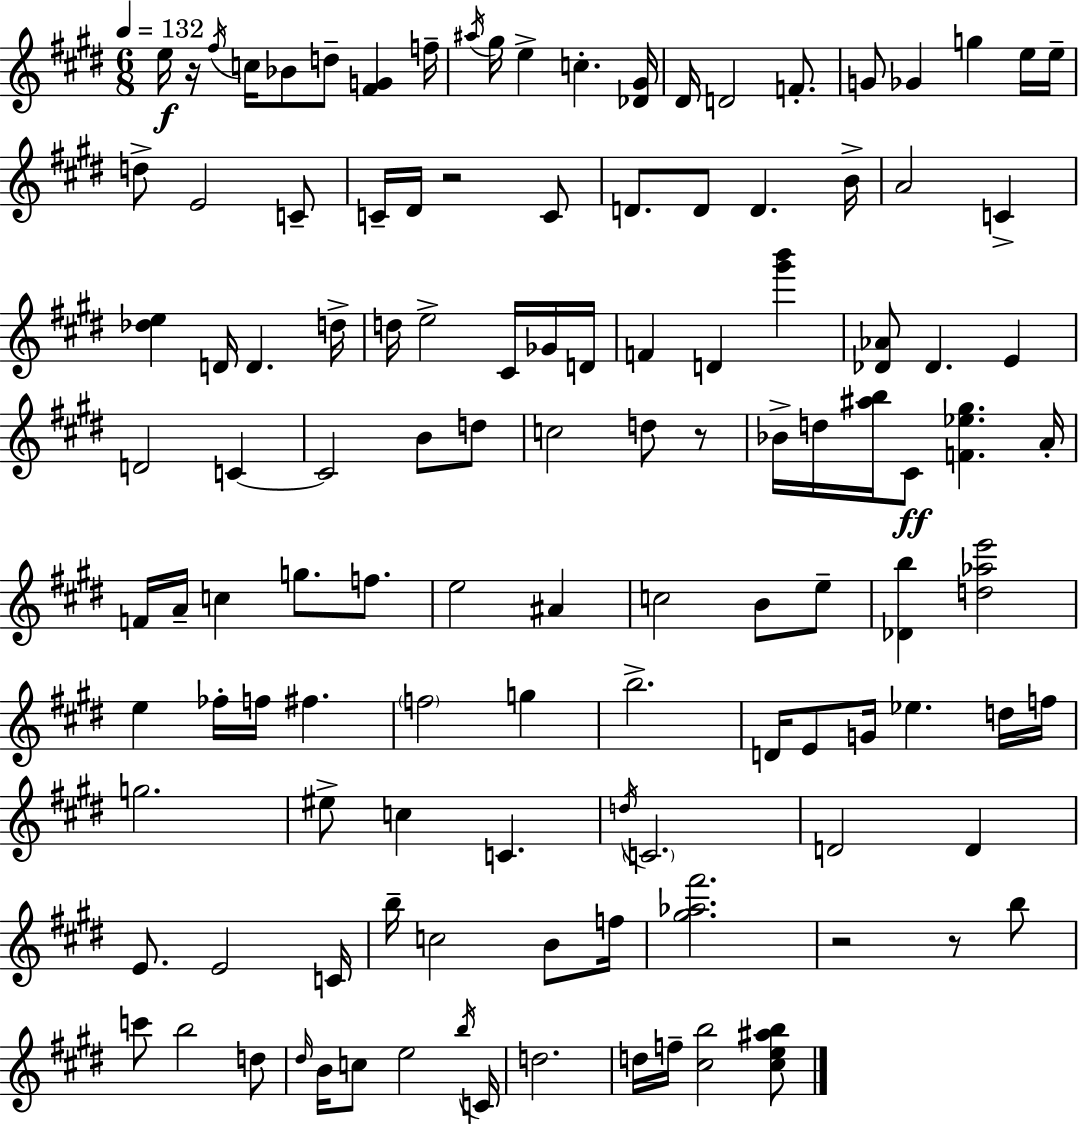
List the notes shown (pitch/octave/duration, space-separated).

E5/s R/s {F#5/s} C5/s Bb4/e D5/e [F#4,G4]/q F5/s {A#5/s} G#5/s E5/q C5/q. [Db4,G#4]/s D#4/s D4/h F4/e. G4/e Gb4/q G5/q E5/s E5/s D5/e E4/h C4/e C4/s D#4/s R/h C4/e D4/e. D4/e D4/q. B4/s A4/h C4/q [Db5,E5]/q D4/s D4/q. D5/s D5/s E5/h C#4/s Gb4/s D4/s F4/q D4/q [G#6,B6]/q [Db4,Ab4]/e Db4/q. E4/q D4/h C4/q C4/h B4/e D5/e C5/h D5/e R/e Bb4/s D5/s [A#5,B5]/s C#4/e [F4,Eb5,G#5]/q. A4/s F4/s A4/s C5/q G5/e. F5/e. E5/h A#4/q C5/h B4/e E5/e [Db4,B5]/q [D5,Ab5,E6]/h E5/q Fb5/s F5/s F#5/q. F5/h G5/q B5/h. D4/s E4/e G4/s Eb5/q. D5/s F5/s G5/h. E#5/e C5/q C4/q. {D5/s} C4/h. D4/h D4/q E4/e. E4/h C4/s B5/s C5/h B4/e F5/s [G#5,Ab5,F#6]/h. R/h R/e B5/e C6/e B5/h D5/e {D#5/s} B4/s C5/e E5/h {B5/s} C4/s D5/h. D5/s F5/s [C#5,B5]/h [C#5,E5,A#5,B5]/e